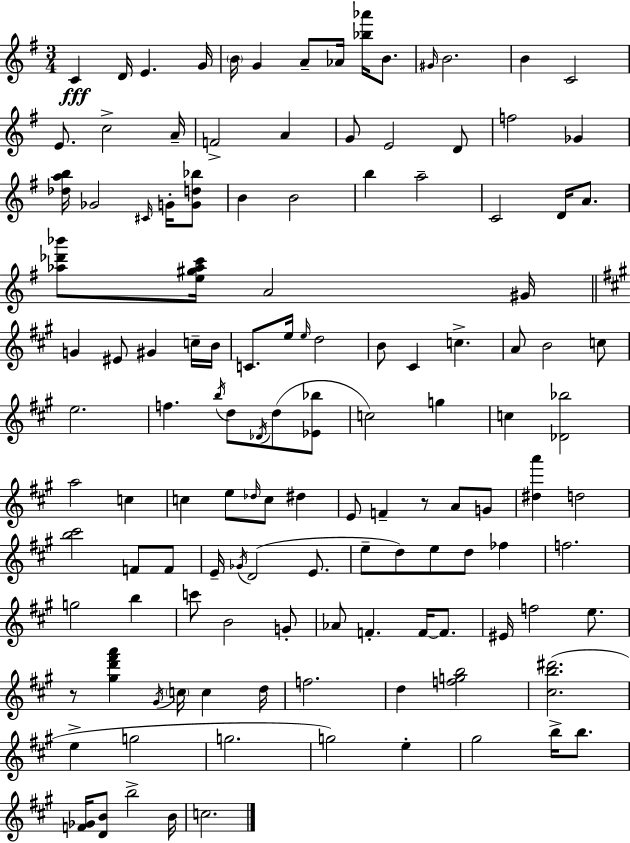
C4/q D4/s E4/q. G4/s B4/s G4/q A4/e Ab4/s [Bb5,Ab6]/s B4/e. {G#4/s} B4/h. B4/q C4/h E4/e. C5/h A4/s F4/h A4/q G4/e E4/h D4/e F5/h Gb4/q [Db5,A5,B5]/s Gb4/h {C#4/s} G4/s [G4,D5,Bb5]/e B4/q B4/h B5/q A5/h C4/h D4/s A4/e. [Ab5,Db6,Bb6]/e [E5,G#5,Ab5,C6]/s A4/h G#4/s G4/q E#4/e G#4/q C5/s B4/s C4/e. E5/s {E5/s} D5/h B4/e C#4/q C5/q. A4/e B4/h C5/e E5/h. F5/q. {B5/s} D5/e {Db4/s} D5/e [Eb4,Bb5]/e C5/h G5/q C5/q [Db4,Bb5]/h A5/h C5/q C5/q E5/e {Db5/s} C5/e D#5/q E4/e F4/q R/e A4/e G4/e [D#5,A6]/q D5/h [B5,C#6]/h F4/e F4/e E4/s {Gb4/s} D4/h E4/e. E5/e D5/e E5/e D5/e Fb5/q F5/h. G5/h B5/q C6/e B4/h G4/e Ab4/e F4/q. F4/s F4/e. E#4/s F5/h E5/e. R/e [G#5,D6,F#6,A6]/q {G#4/s} C5/s C5/q D5/s F5/h. D5/q [F5,G5,B5]/h [C#5,B5,D#6]/h. E5/q G5/h G5/h. G5/h E5/q G#5/h B5/s B5/e. [F4,Gb4]/s [D4,B4]/e B5/h B4/s C5/h.